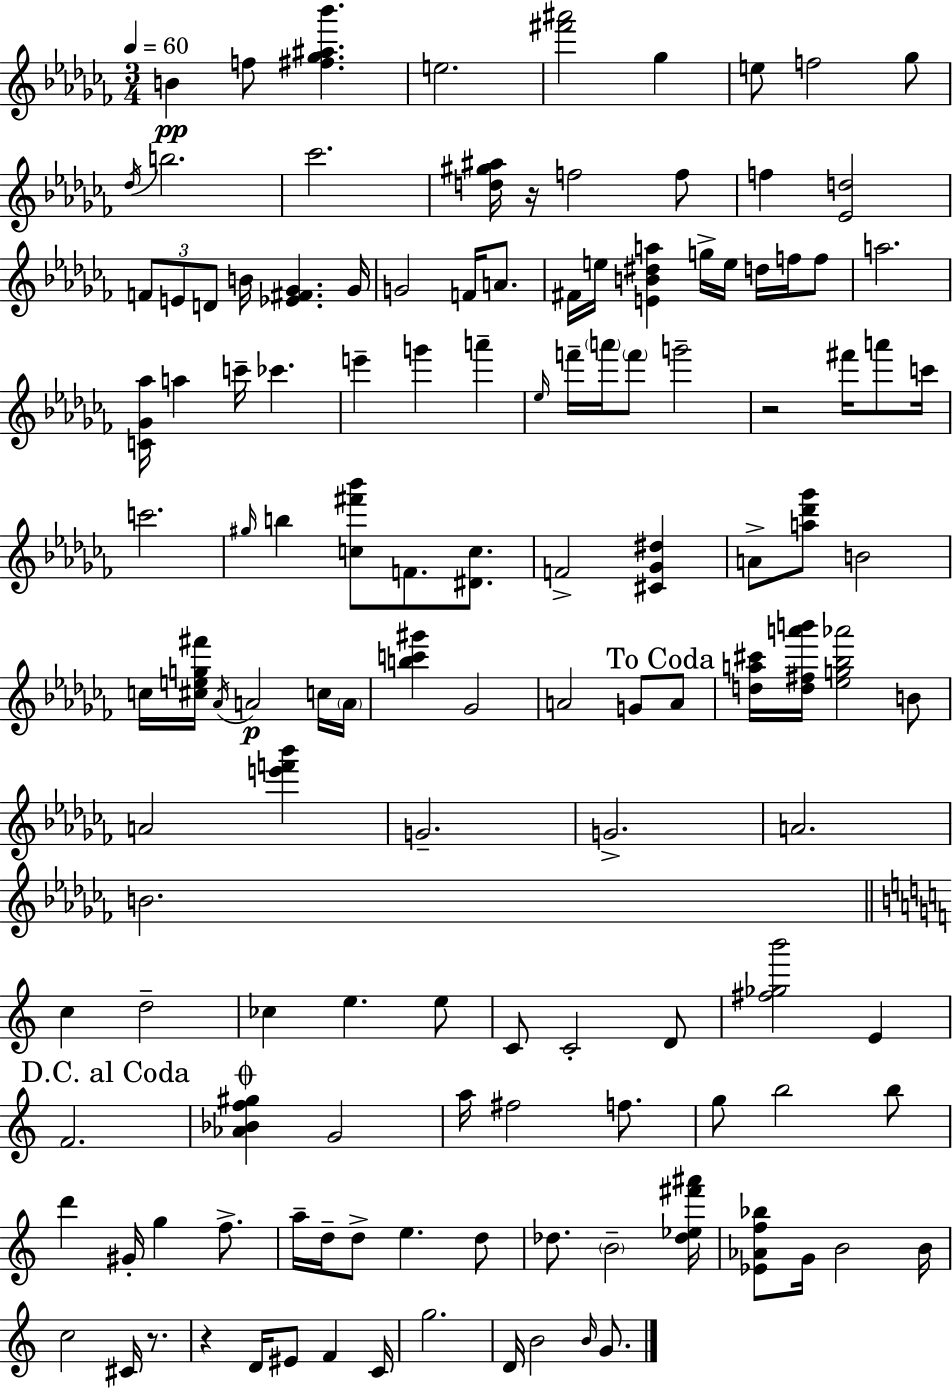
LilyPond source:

{
  \clef treble
  \numericTimeSignature
  \time 3/4
  \key aes \minor
  \tempo 4 = 60
  b'4\pp f''8 <fis'' ges'' ais'' bes'''>4. | e''2. | <fis''' ais'''>2 ges''4 | e''8 f''2 ges''8 | \break \acciaccatura { des''16 } b''2. | ces'''2. | <d'' gis'' ais''>16 r16 f''2 f''8 | f''4 <ees' d''>2 | \break \tuplet 3/2 { f'8 e'8 d'8 } b'16 <ees' fis' ges'>4. ges'16 | g'2 f'16 a'8. | fis'16 e''16 <e' b' dis'' a''>4 g''16-> e''16 d''16 f''16 f''8 | a''2. | \break <c' ges' aes''>16 a''4 c'''16-- ces'''4. | e'''4-- g'''4 a'''4-- | \grace { ees''16 } f'''16-- \parenthesize a'''16 \parenthesize f'''8 g'''2-- | r2 fis'''16 a'''8 c'''16 | \break c'''2. | \grace { gis''16 } b''4 <c'' fis''' bes'''>8 f'8. <dis' c''>8. | f'2-> <cis' ges' dis''>4 | a'8-> <a'' des''' ges'''>8 b'2 | \break c''16 <cis'' e'' g'' fis'''>16 \acciaccatura { aes'16 } a'2\p c''16 \parenthesize a'16 | <b'' c''' gis'''>4 ges'2 | a'2 g'8 a'8 | \once \override Score.RehearsalMark.break-visibility = #begin-of-line-invisible \once \override Score.RehearsalMark.self-alignment-X = #RIGHT \mark "To Coda" <d'' a'' cis'''>16 <d'' fis'' a''' b'''>16 <ees'' g'' bes'' aes'''>2 b'8 | \break a'2 <e''' f''' bes'''>4 | g'2.-- | g'2.-> | a'2. | \break b'2. | \bar "||" \break \key c \major c''4 d''2-- | ces''4 e''4. e''8 | c'8 c'2-. d'8 | <fis'' ges'' b'''>2 e'4 | \break f'2. | \once \override Score.RehearsalMark.break-visibility = #begin-of-line-invisible \once \override Score.RehearsalMark.self-alignment-X = #RIGHT \mark "D.C. al Coda" <>^\markup { \musicglyph "scripts.coda" } <aes' bes' f'' gis''>4 g'2 | a''16 fis''2 f''8. | g''8 b''2 b''8 | \break d'''4 gis'16-. g''4 f''8.-> | a''16-- d''16-- d''8-> e''4. d''8 | des''8. \parenthesize b'2-- <des'' ees'' fis''' ais'''>16 | <ees' aes' f'' bes''>8 g'16 b'2 b'16 | \break c''2 cis'16 r8. | r4 d'16 eis'8 f'4 c'16 | g''2. | d'16 b'2 \grace { b'16 } g'8. | \break \bar "|."
}